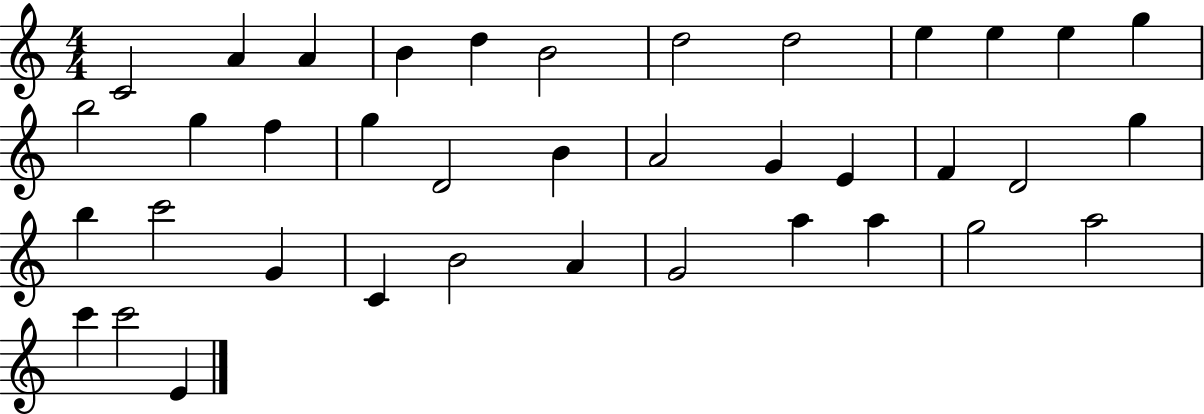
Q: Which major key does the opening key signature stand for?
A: C major